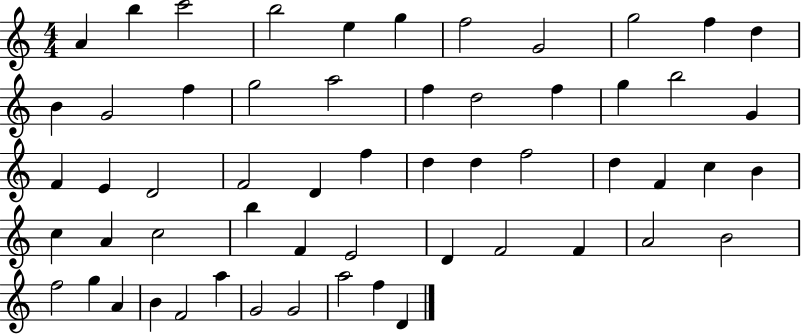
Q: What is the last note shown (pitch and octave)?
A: D4